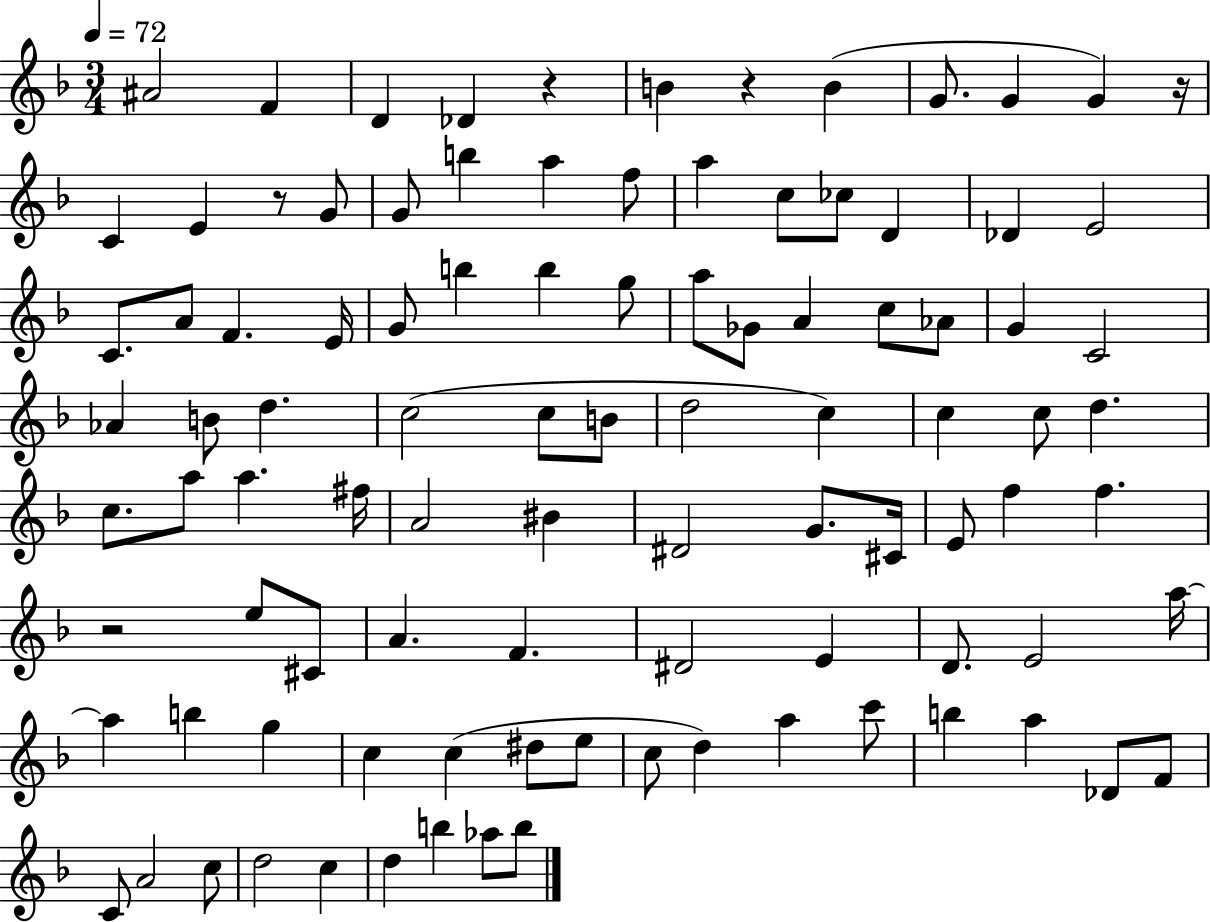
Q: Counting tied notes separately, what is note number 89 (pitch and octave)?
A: C5